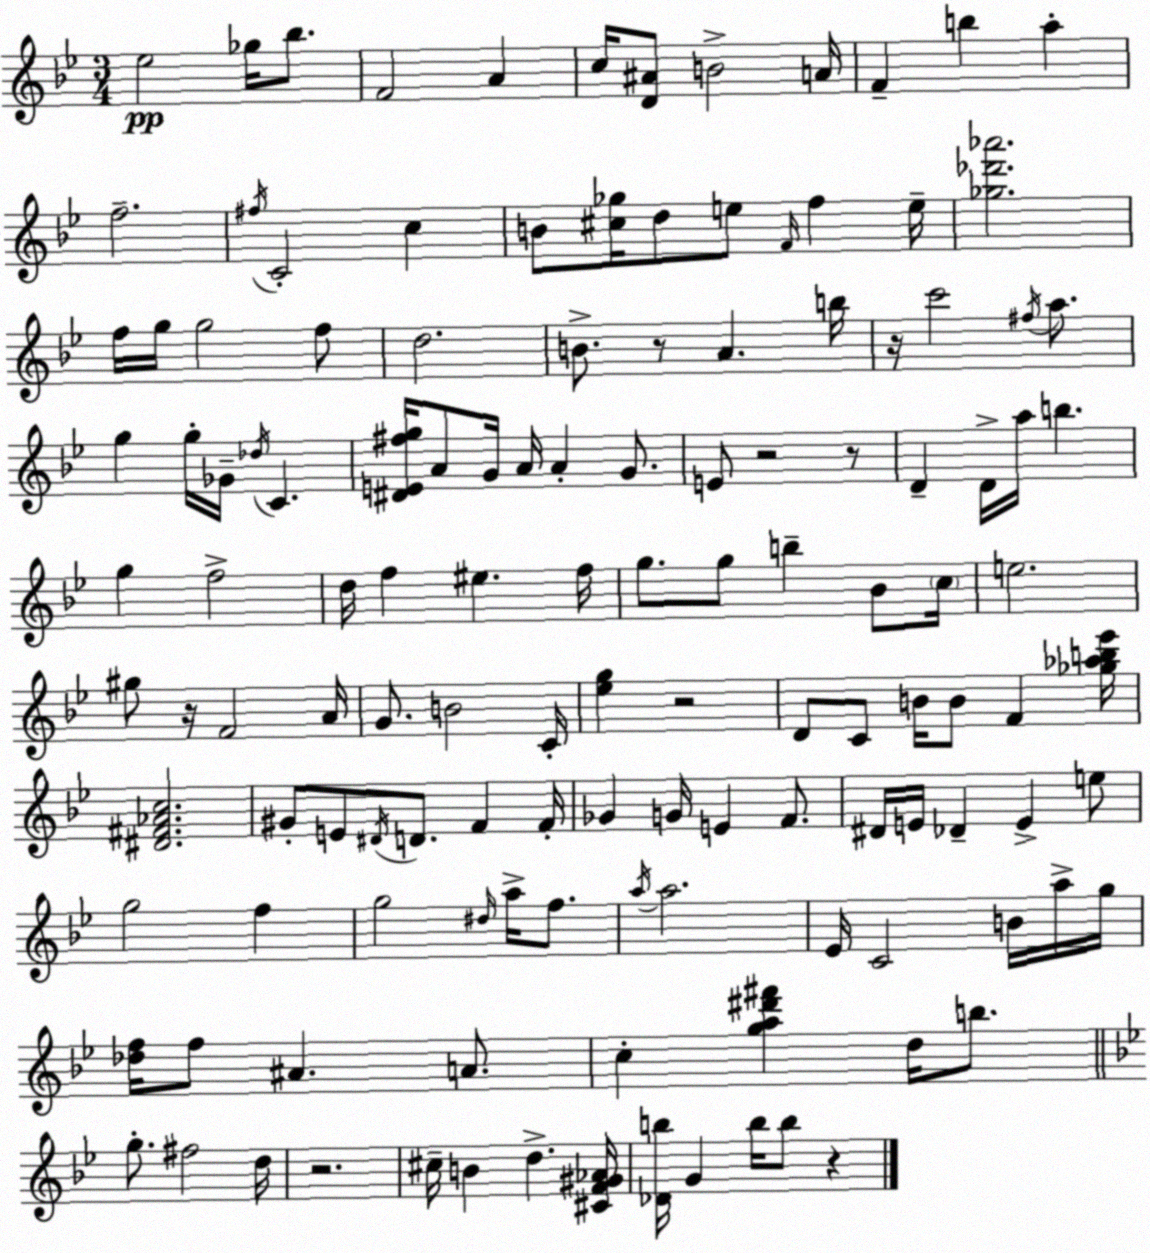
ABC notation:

X:1
T:
M:3/4
L:1/8
K:Gm
!pp!e4 _g/2 b3/2 | F4 A2 | c/2 [D^A] !accent!=B4 =A/2 | !tenuto!F2 =b2 .a2 |
!tenuto!f6 | {/^f/2} .C4 c2 | =B [^c_g]/2 d =e {F/2} f2 !tenuto!=e/2 | [_g_d'_a']6 |
f/2 g/2 g4 f | d6 | !accent!=B3/2 z A3 =b/2 | z/2 c'4 {/^f/2} a3/2 |
g2 .g/2 !tenuto!_G/2 {/_d/2} C3 | [^D=E^fg]/2 A G/2 A/2 .A2 G3/2 | =E z4 z | !tenuto!D2 !accent!D/2 a/2 =b3 |
g2 !accent!f4 | d/2 f2 ^e3 f/2 | g3/2 g !tenuto!=b2 _B c/2 | =e6 |
^g z/2 F4 A/2 | G3/2 =B4 .C/2 | [eg]2 z4 | D C =B/2 =B F2 [_g_a=be']/2 |
[^D^F_Ac]6 | .^G =E {/^D/2} =D3/2 F2 .F/2 | _G2 =G/2 =E2 F3/2 | ^D/2 =E/2 !tenuto!_D2 !accent!=E2 =e |
g4 f2 | g4 {^d/2} !accent!a/2 f3/2 | {/a/2} a6 | E/2 C4 =B/2 !accent!a/2 g/2 |
[_df]/2 f ^A3 =A3/2 | .c2 [ga^d'^f']2 =d/2 =b3/2 ||
K:Bb
.g3/2 ^f4 d/2 | z6 | !tenuto!^c/2 =B2 !accent!d3 [^CF^G_A]/2 | [_D=b]/2 G2 =b/2 =b z2 |]